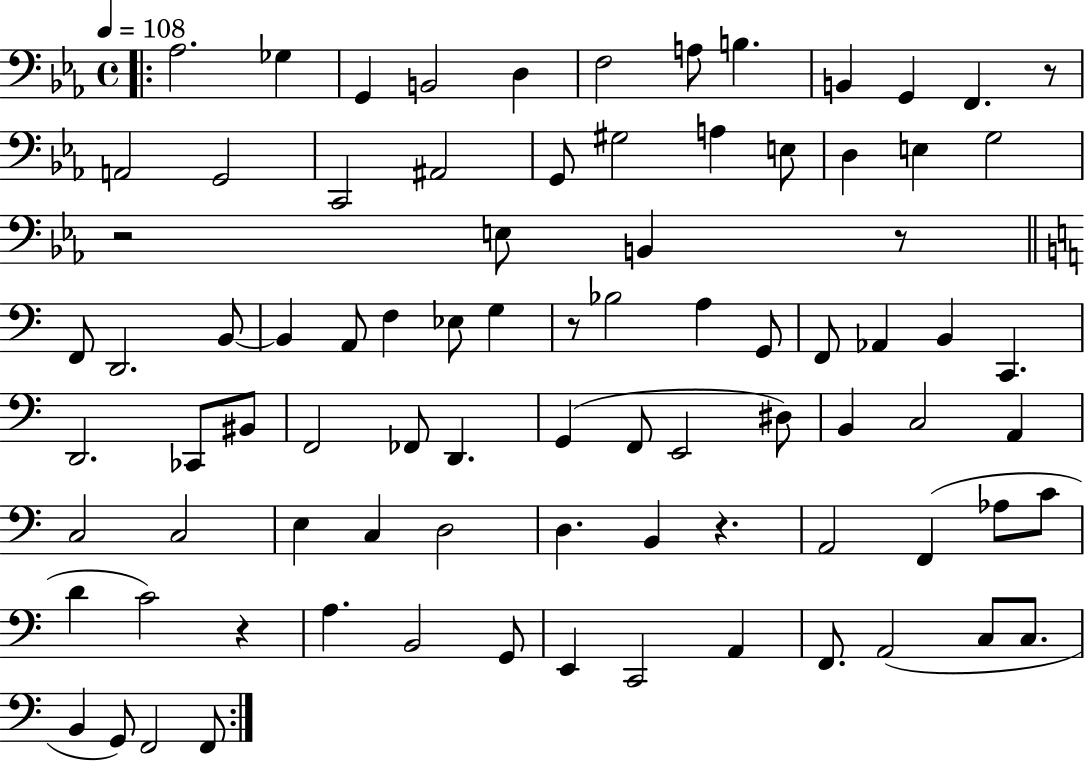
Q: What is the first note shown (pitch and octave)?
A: Ab3